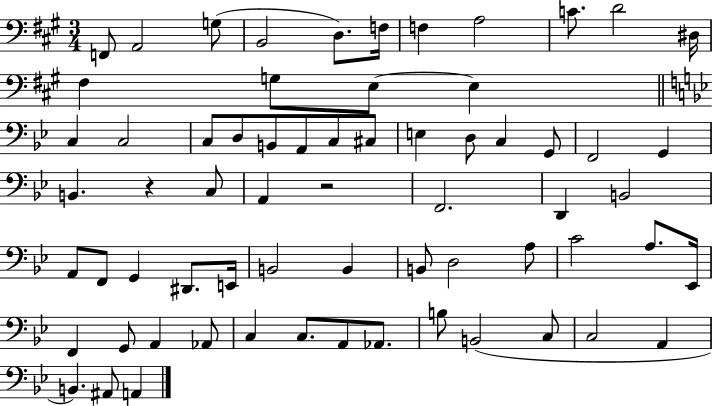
F2/e A2/h G3/e B2/h D3/e. F3/s F3/q A3/h C4/e. D4/h D#3/s F#3/q G3/e E3/e E3/q C3/q C3/h C3/e D3/e B2/e A2/e C3/e C#3/e E3/q D3/e C3/q G2/e F2/h G2/q B2/q. R/q C3/e A2/q R/h F2/h. D2/q B2/h A2/e F2/e G2/q D#2/e. E2/s B2/h B2/q B2/e D3/h A3/e C4/h A3/e. Eb2/s F2/q G2/e A2/q Ab2/e C3/q C3/e. A2/e Ab2/e. B3/e B2/h C3/e C3/h A2/q B2/q. A#2/e A2/q